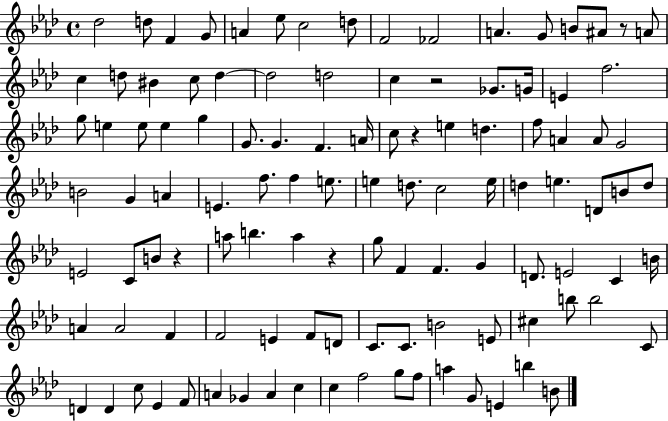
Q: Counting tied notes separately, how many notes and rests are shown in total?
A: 111